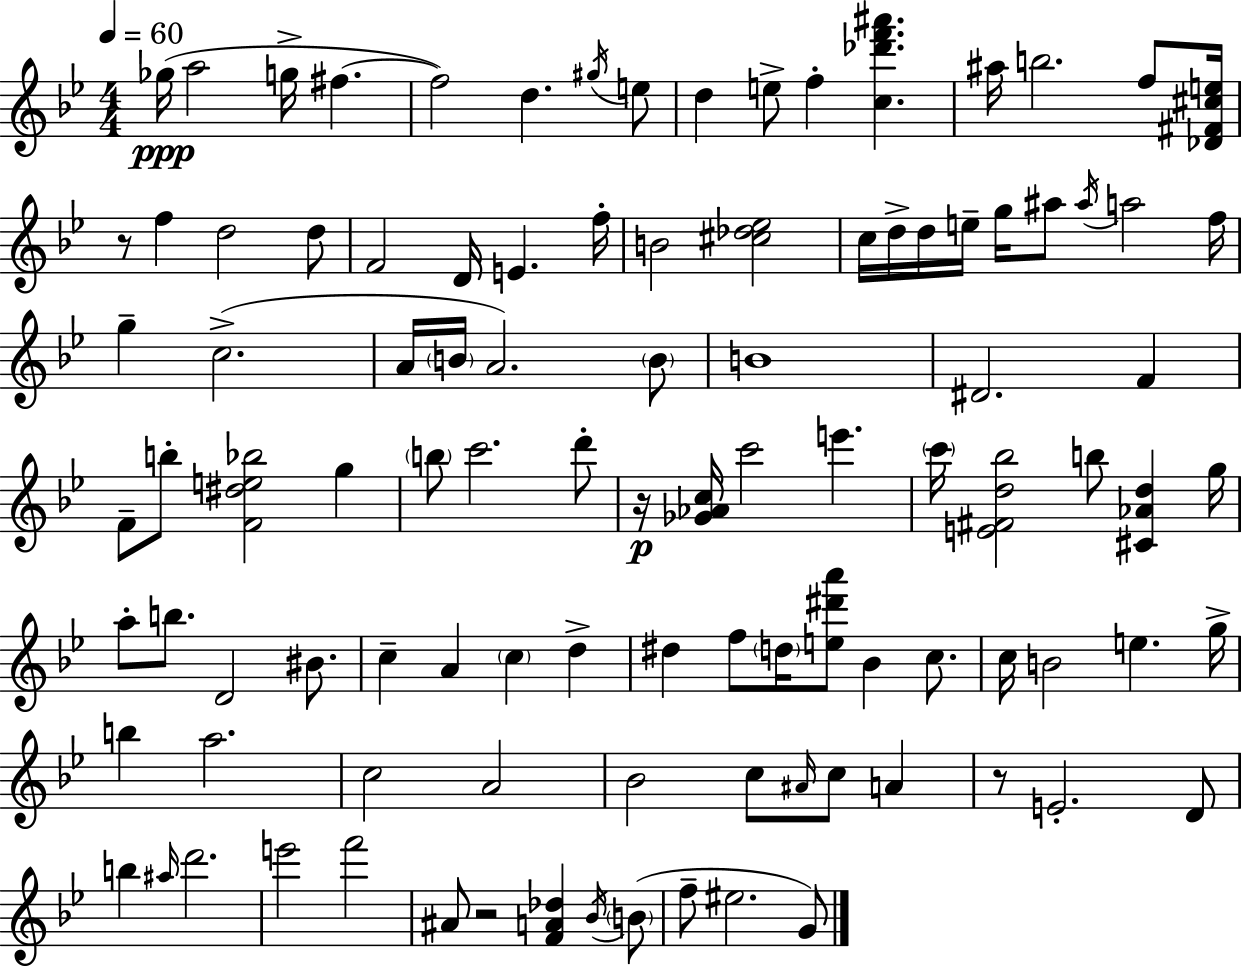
Gb5/s A5/h G5/s F#5/q. F#5/h D5/q. {G#5/s} E5/e D5/q E5/e F5/q [C5,Db6,F6,A#6]/q. A#5/s B5/h. F5/e [Db4,F#4,C#5,E5]/s R/e F5/q D5/h D5/e F4/h D4/s E4/q. F5/s B4/h [C#5,Db5,Eb5]/h C5/s D5/s D5/s E5/s G5/s A#5/e {A#5/s} A5/h F5/s G5/q C5/h. A4/s B4/s A4/h. B4/e B4/w D#4/h. F4/q F4/e B5/e [F4,D#5,E5,Bb5]/h G5/q B5/e C6/h. D6/e R/s [Gb4,Ab4,C5]/s C6/h E6/q. C6/s [E4,F#4,D5,Bb5]/h B5/e [C#4,Ab4,D5]/q G5/s A5/e B5/e. D4/h B#4/e. C5/q A4/q C5/q D5/q D#5/q F5/e D5/s [E5,D#6,A6]/e Bb4/q C5/e. C5/s B4/h E5/q. G5/s B5/q A5/h. C5/h A4/h Bb4/h C5/e {A#4/s} C5/e A4/q R/e E4/h. D4/e B5/q {A#5/s} D6/h. E6/h F6/h A#4/e R/h [F4,A4,Db5]/q {Bb4/s} B4/e F5/e E#5/h. G4/e